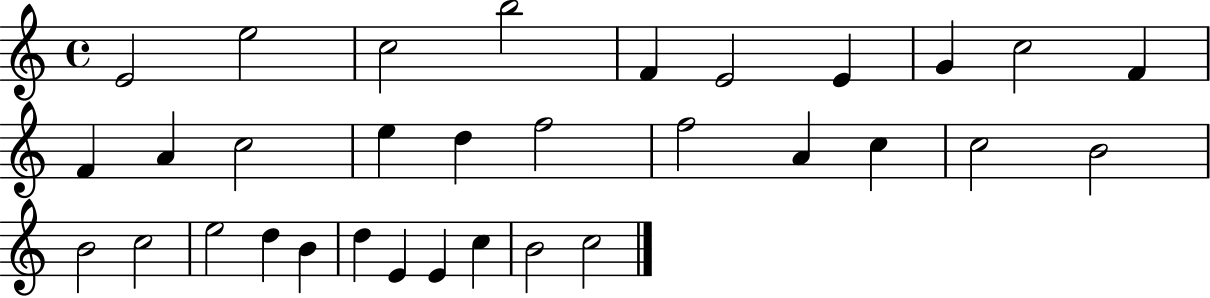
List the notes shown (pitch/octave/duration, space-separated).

E4/h E5/h C5/h B5/h F4/q E4/h E4/q G4/q C5/h F4/q F4/q A4/q C5/h E5/q D5/q F5/h F5/h A4/q C5/q C5/h B4/h B4/h C5/h E5/h D5/q B4/q D5/q E4/q E4/q C5/q B4/h C5/h